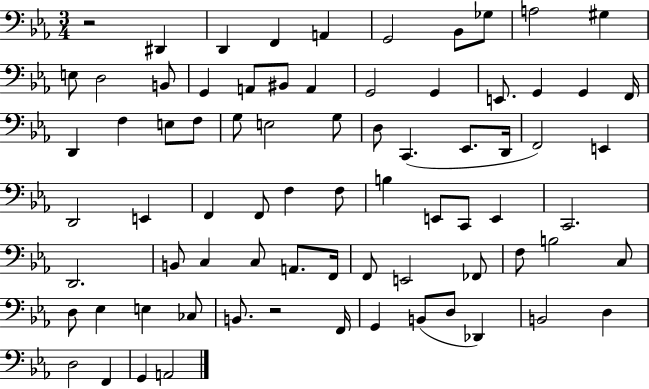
R/h D#2/q D2/q F2/q A2/q G2/h Bb2/e Gb3/e A3/h G#3/q E3/e D3/h B2/e G2/q A2/e B#2/e A2/q G2/h G2/q E2/e. G2/q G2/q F2/s D2/q F3/q E3/e F3/e G3/e E3/h G3/e D3/e C2/q. Eb2/e. D2/s F2/h E2/q D2/h E2/q F2/q F2/e F3/q F3/e B3/q E2/e C2/e E2/q C2/h. D2/h. B2/e C3/q C3/e A2/e. F2/s F2/e E2/h Fb2/e F3/e B3/h C3/e D3/e Eb3/q E3/q Cb3/e B2/e. R/h F2/s G2/q B2/e D3/e Db2/q B2/h D3/q D3/h F2/q G2/q A2/h